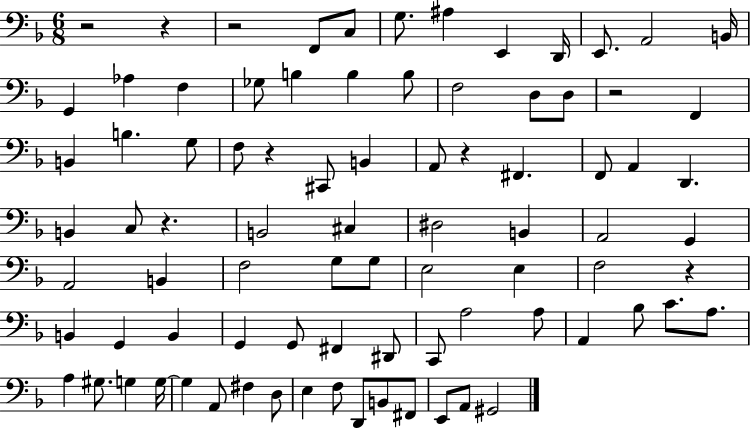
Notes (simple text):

R/h R/q R/h F2/e C3/e G3/e. A#3/q E2/q D2/s E2/e. A2/h B2/s G2/q Ab3/q F3/q Gb3/e B3/q B3/q B3/e F3/h D3/e D3/e R/h F2/q B2/q B3/q. G3/e F3/e R/q C#2/e B2/q A2/e R/q F#2/q. F2/e A2/q D2/q. B2/q C3/e R/q. B2/h C#3/q D#3/h B2/q A2/h G2/q A2/h B2/q F3/h G3/e G3/e E3/h E3/q F3/h R/q B2/q G2/q B2/q G2/q G2/e F#2/q D#2/e C2/e A3/h A3/e A2/q Bb3/e C4/e. A3/e. A3/q G#3/e. G3/q G3/s G3/q A2/e F#3/q D3/e E3/q F3/e D2/e B2/e F#2/e E2/e A2/e G#2/h